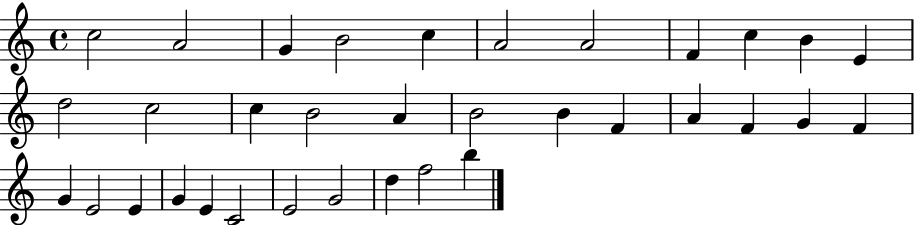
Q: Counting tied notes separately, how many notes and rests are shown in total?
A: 34